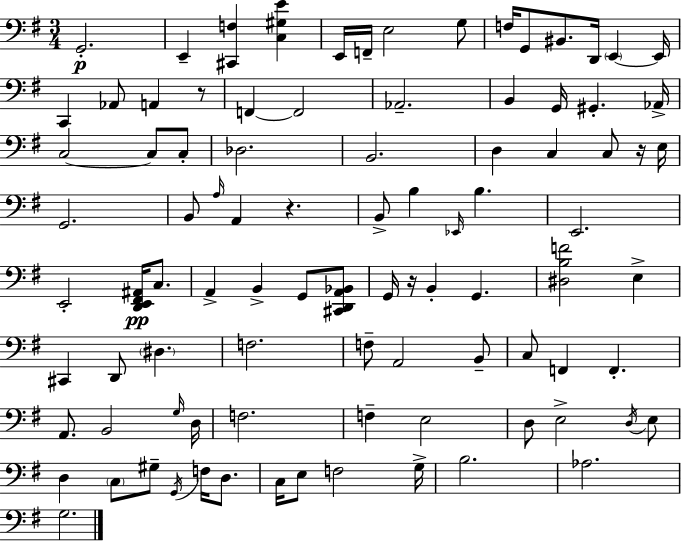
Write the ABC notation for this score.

X:1
T:
M:3/4
L:1/8
K:G clef=bass
!p!.G,,6 | !tenuto!E,,2 [^C,,=F,]2 [=C,^G,E]2 | E,,/2 !tenuto!=F,,/2 E,4 G, | =F,/2 G,, ^B,,3/2 D,,/2 E,,2- E,,/2 |
C,,2 _A,, =A,,2 z | =F,,2- =F,,4 | !tenuto!_A,,6 | B,,2 G,,/2 .^G,,3 !accent!_A,,/2 |
C,4- C, .C, | _D,6 | B,,6 | D,2 C,2 C, z/2 E,/2 |
G,,6 | B,, {A,/2} A,,2 z3 | !accent!B,, B,2 {_E,,/2} B,3 | E,,6 |
.E,,4 !pp![D,,E,,F,,^A,,]/2 C,3/2 | !accent!A,,2 !accent!B,,2 G,, [^C,,D,,A,,_B,,] | G,,/2 z/2 .B,,2 G,,3 | [^D,B,=F]4 !accent!E,2 |
^C,,2 D,, ^D,3 | =F,6 | !tenuto!=F, A,,4 !tenuto!B,, | C, =F,,2 .=F,,3 |
A,,3/2 B,,4 {G,/2} D,/2 | =F,6 | !tenuto!=F,2 E,4 | D, !accent!E,4 {/D,/2} E, |
D,2 C, !tenuto!^G, {/=G,,/2} =F,/2 D,3/2 | C,/2 E, =F,4 !accent!G,/2 | B,6 | _A,6 |
G,6 |]